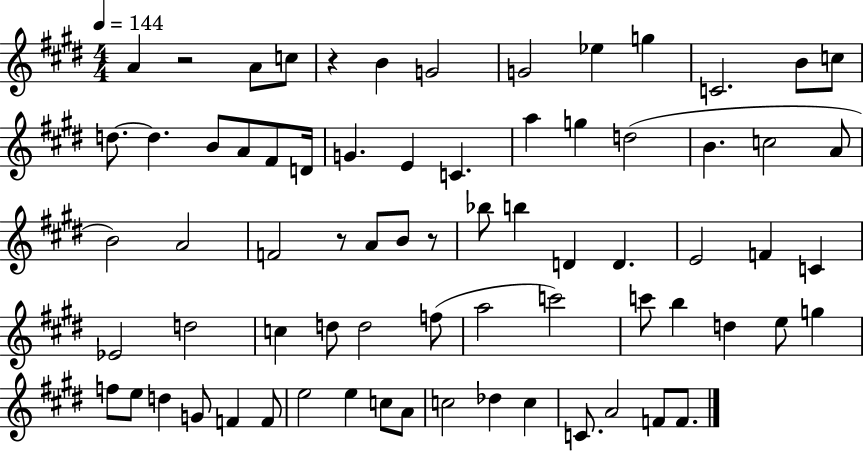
X:1
T:
M:4/4
L:1/8
Q:1/4=144
K:E
A2 z4 A =c | z2 B2 =G4 | =G4 _e2 =g2 | =C6 B =c |
=d3/2- =d3 B A F =D/2 | =G3 E2 =C3 | a2 =g2 (=d4 | B3 =c4 A |
B4) A4 | =F4 z A B z | _b =b2 =D2 =D3 | E4 =F2 =C2 |
_E4 =d4 | =c2 =d =d4 (=f | a4 =c'4) | =c' b2 =d2 e =g2 |
=f e =d2 =G =F2 =F | e4 e2 =c A | =c4 _d2 =c2 | =C3/2 A4 =F =F3/2 |]